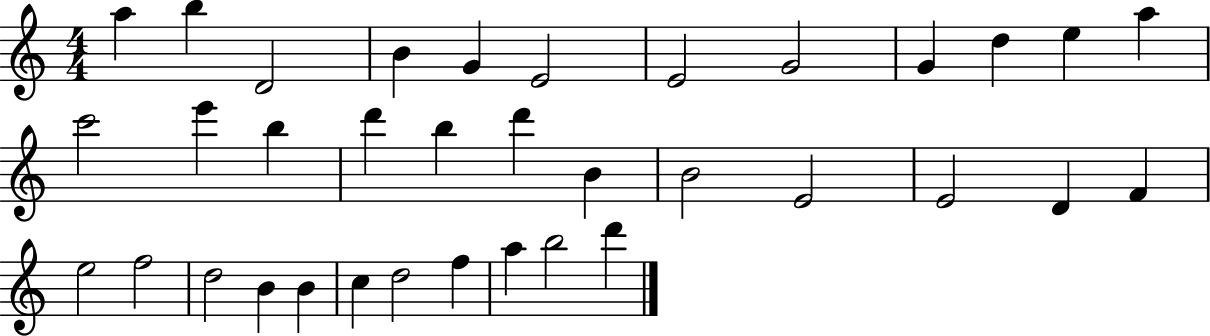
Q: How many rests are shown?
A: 0